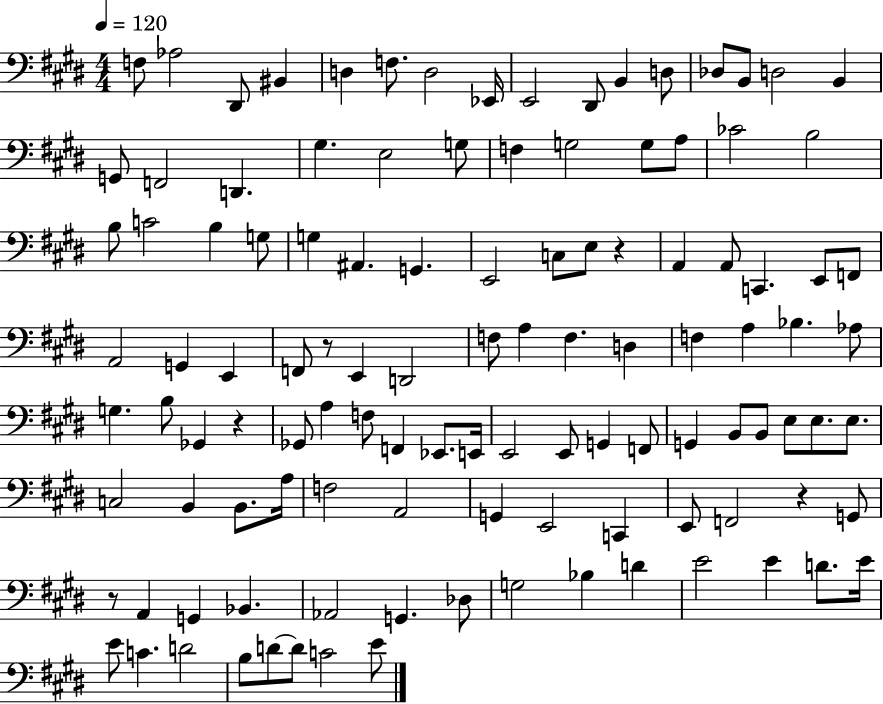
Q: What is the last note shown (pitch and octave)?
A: E4